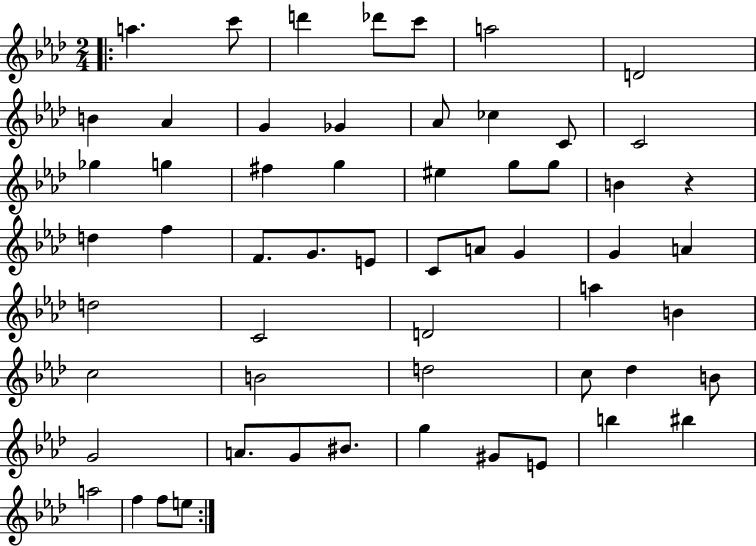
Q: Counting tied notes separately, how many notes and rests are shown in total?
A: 58